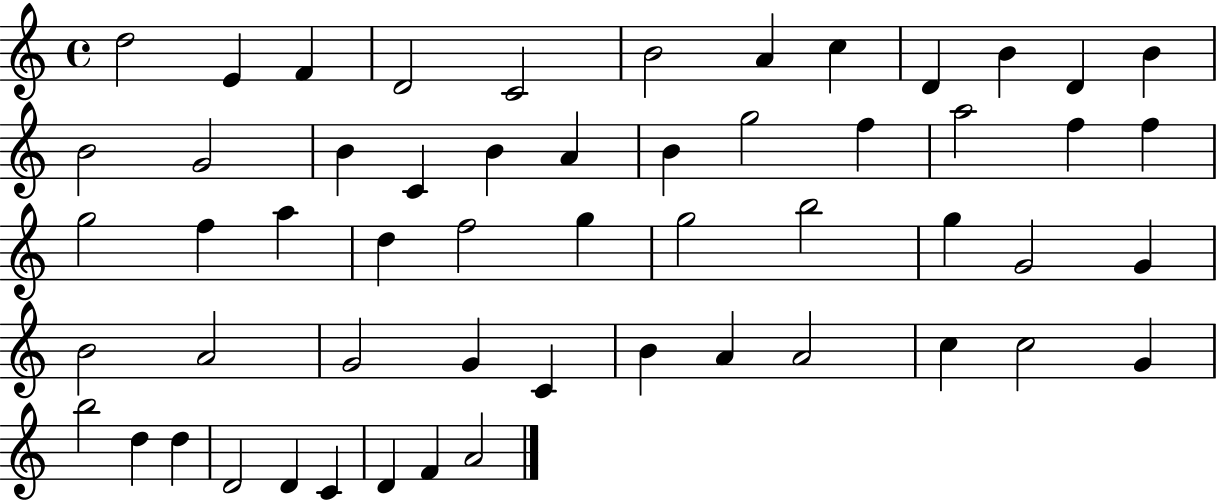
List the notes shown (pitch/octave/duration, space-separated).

D5/h E4/q F4/q D4/h C4/h B4/h A4/q C5/q D4/q B4/q D4/q B4/q B4/h G4/h B4/q C4/q B4/q A4/q B4/q G5/h F5/q A5/h F5/q F5/q G5/h F5/q A5/q D5/q F5/h G5/q G5/h B5/h G5/q G4/h G4/q B4/h A4/h G4/h G4/q C4/q B4/q A4/q A4/h C5/q C5/h G4/q B5/h D5/q D5/q D4/h D4/q C4/q D4/q F4/q A4/h